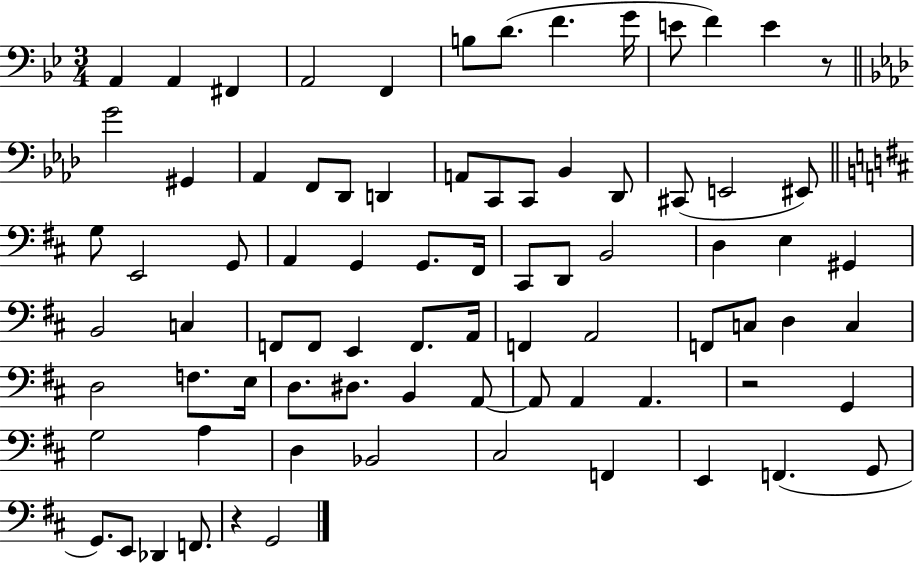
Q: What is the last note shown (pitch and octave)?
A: G2